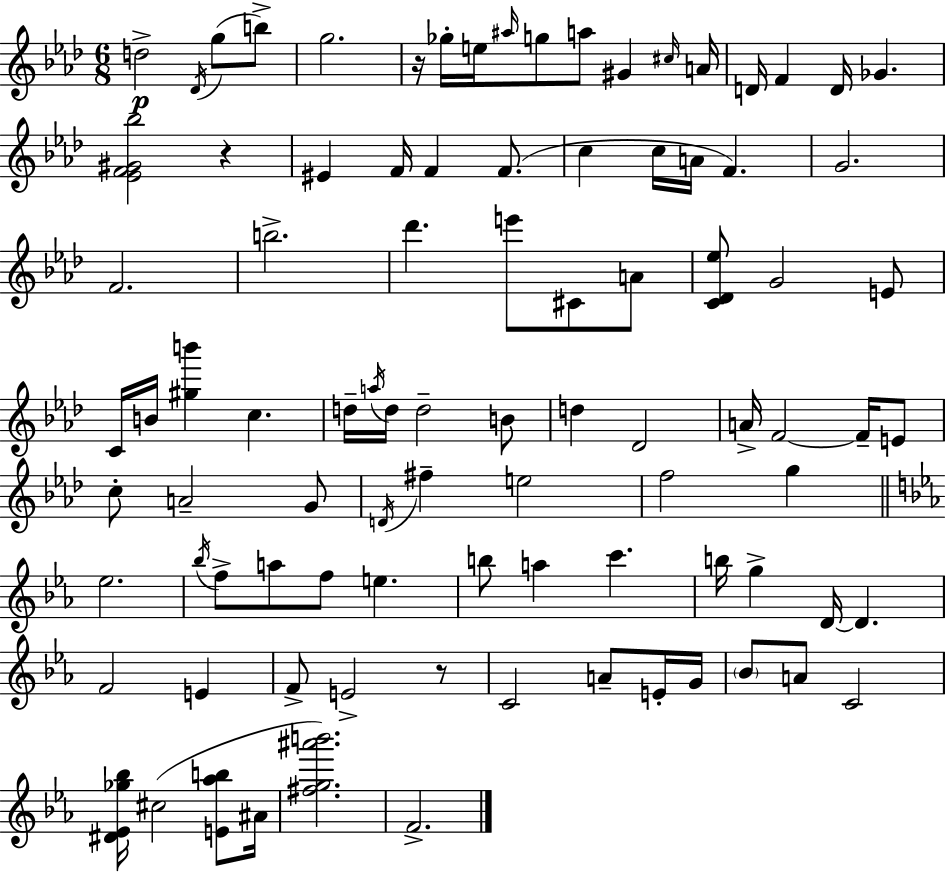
D5/h {Db4/s} G5/e B5/e G5/h. R/s Gb5/s E5/s {A#5/s} G5/e A5/e G#4/q {C#5/s} A4/s D4/s F4/q D4/s Gb4/q. [Eb4,F4,G#4,Bb5]/h R/q E#4/q F4/s F4/q F4/e. C5/q C5/s A4/s F4/q. G4/h. F4/h. B5/h. Db6/q. E6/e C#4/e A4/e [C4,Db4,Eb5]/e G4/h E4/e C4/s B4/s [G#5,B6]/q C5/q. D5/s {A5/s} D5/s D5/h B4/e D5/q Db4/h A4/s F4/h F4/s E4/e C5/e A4/h G4/e {D4/s} F#5/q E5/h F5/h G5/q Eb5/h. {Bb5/s} F5/e A5/e F5/e E5/q. B5/e A5/q C6/q. B5/s G5/q D4/s D4/q. F4/h E4/q F4/e E4/h R/e C4/h A4/e E4/s G4/s Bb4/e A4/e C4/h [D#4,Eb4,Gb5,Bb5]/s C#5/h [E4,Ab5,B5]/e A#4/s [F#5,G5,A#6,B6]/h. F4/h.